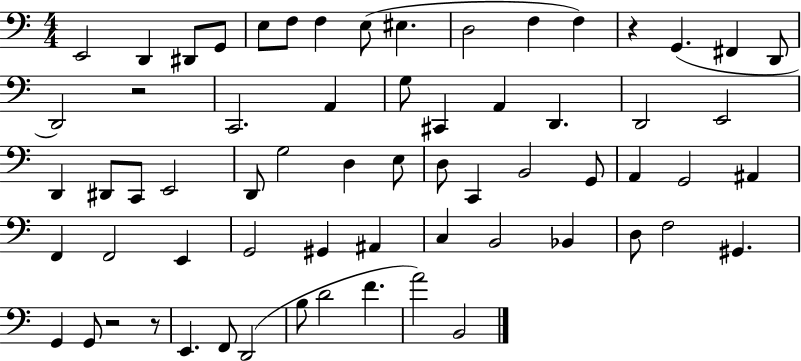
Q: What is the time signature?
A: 4/4